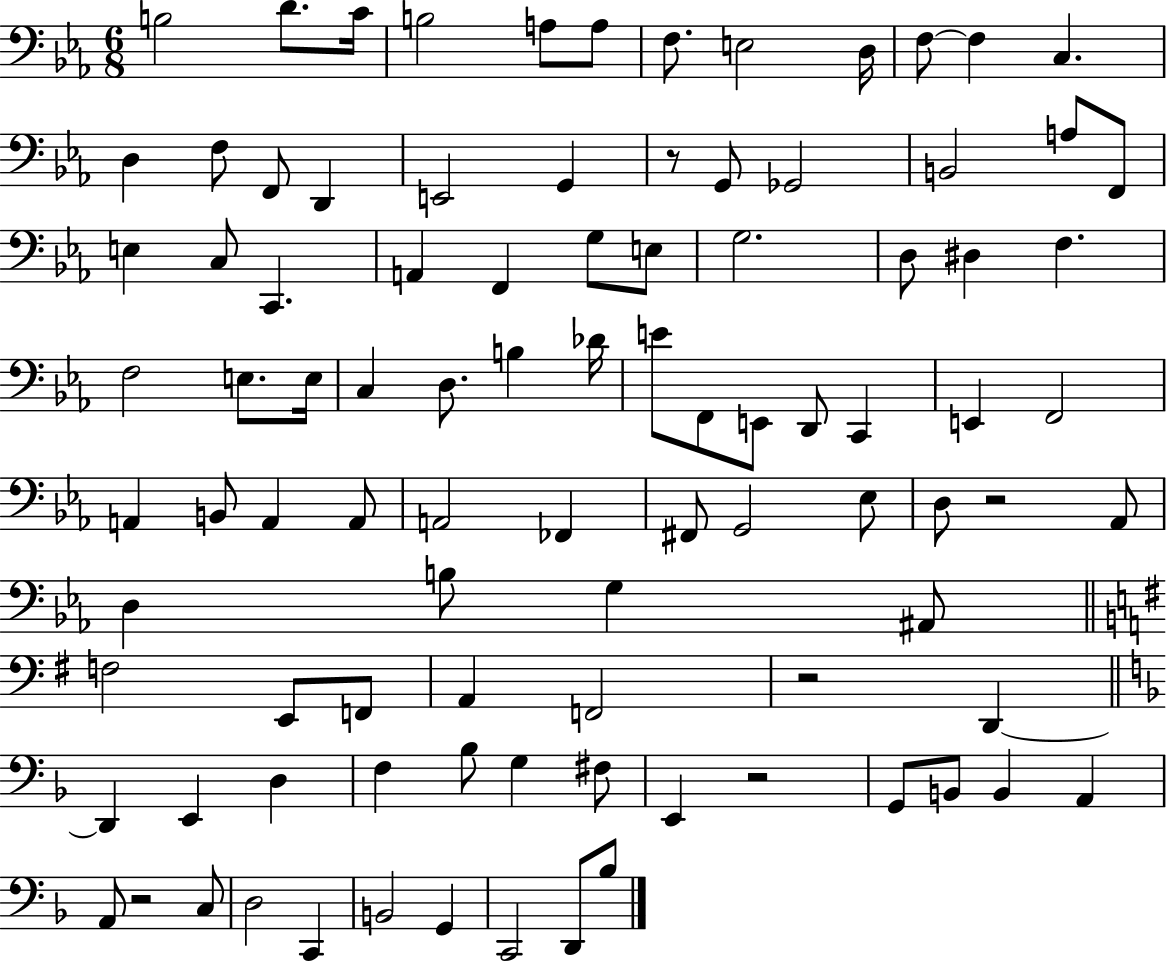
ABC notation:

X:1
T:
M:6/8
L:1/8
K:Eb clef=bass
=B,4 D3/2 C/2 | =B,4 =A, =A, | F,3/2 =E,4 D,/2 | F,- F,2 C,3 |
D,2 F, F,, D,,2 | =E,,4 G,,2 | z G,, _G,,4 | =B,,4 =A, F,, |
=E,2 C, C,,3 | =A,,2 F,,2 G, =E, | G,6 | D, ^D,2 F,3 |
F,4 =E,3/2 =E,/2 | C,2 D,3/2 =B,2 _D/2 | =E F,, =E,, D,, C,,2 | =E,,2 F,,4 |
=A,,2 =B,, =A,,2 =A,, | =A,,4 _F,,2 | ^F,, G,,4 E, | D, z4 A,, |
D,2 =B, G,2 ^A,, ||
K:G clef=bass
=F,4 E,, =F,, | A,,2 =F,,4 | z4 D,,2- ||
K:Dm clef=bass
D,,2 E,,2 D,2 | F,2 B, G,2 ^F, | E,,2 z4 | G,, =B,, =B,,2 A,,2 |
A,, z4 C, | D,4 C,,2 | =B,,4 G,,2 | C,,4 D,, B, |]